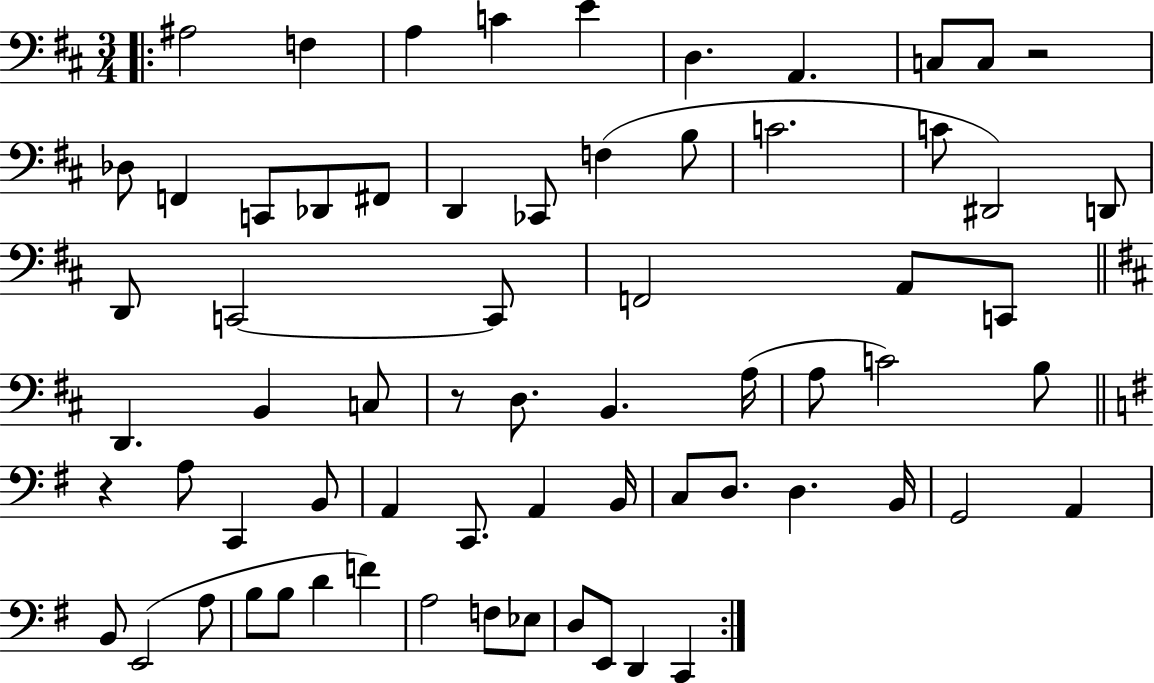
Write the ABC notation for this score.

X:1
T:
M:3/4
L:1/8
K:D clef=bass
|: ^A,4 =F,2 | A,2 =C2 E2 | D,3 A,,3 | =C, =C, z4 |
_D, =F,,2 =C,, _D,, ^F,, | D,,2 _C,, (=F,2 B, | =C6 | =C ^D,,4) =D,, |
D,, =C,,4- =C,, | =F,,4 A,, =C,, ||
K:D clef=bass
D,,3 B,,2 =C, | z D,3/2 B,,3 (A,/2 | A, =C4) B, ||
K:Em clef=bass
z2 A, C,,2 B,, | A,,2 C,,3/2 A,,2 B,,/2 | C, D,3/2 D,3 B,,/2 | G,,4 A,,2 |
B,, (E,,4 A, | B, B, D2 =F2) | A,4 =F, _E, | D, E,, D,,2 C,,2 :|